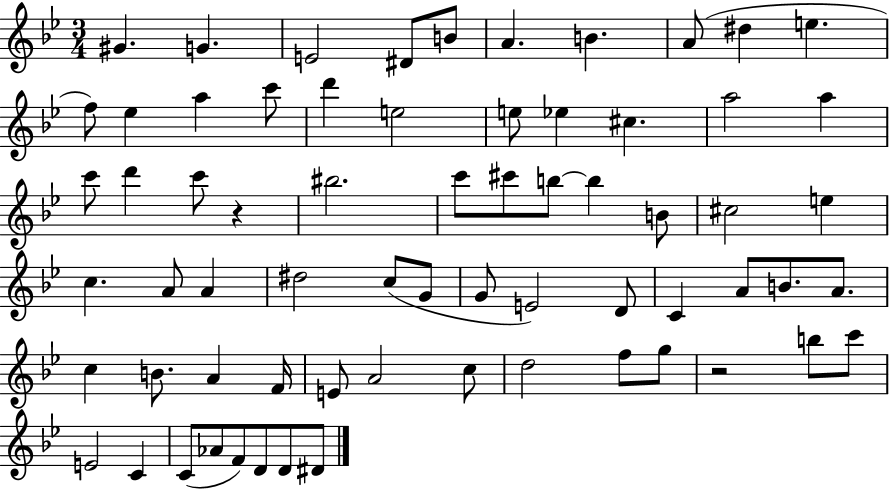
G#4/q. G4/q. E4/h D#4/e B4/e A4/q. B4/q. A4/e D#5/q E5/q. F5/e Eb5/q A5/q C6/e D6/q E5/h E5/e Eb5/q C#5/q. A5/h A5/q C6/e D6/q C6/e R/q B#5/h. C6/e C#6/e B5/e B5/q B4/e C#5/h E5/q C5/q. A4/e A4/q D#5/h C5/e G4/e G4/e E4/h D4/e C4/q A4/e B4/e. A4/e. C5/q B4/e. A4/q F4/s E4/e A4/h C5/e D5/h F5/e G5/e R/h B5/e C6/e E4/h C4/q C4/e Ab4/e F4/e D4/e D4/e D#4/e